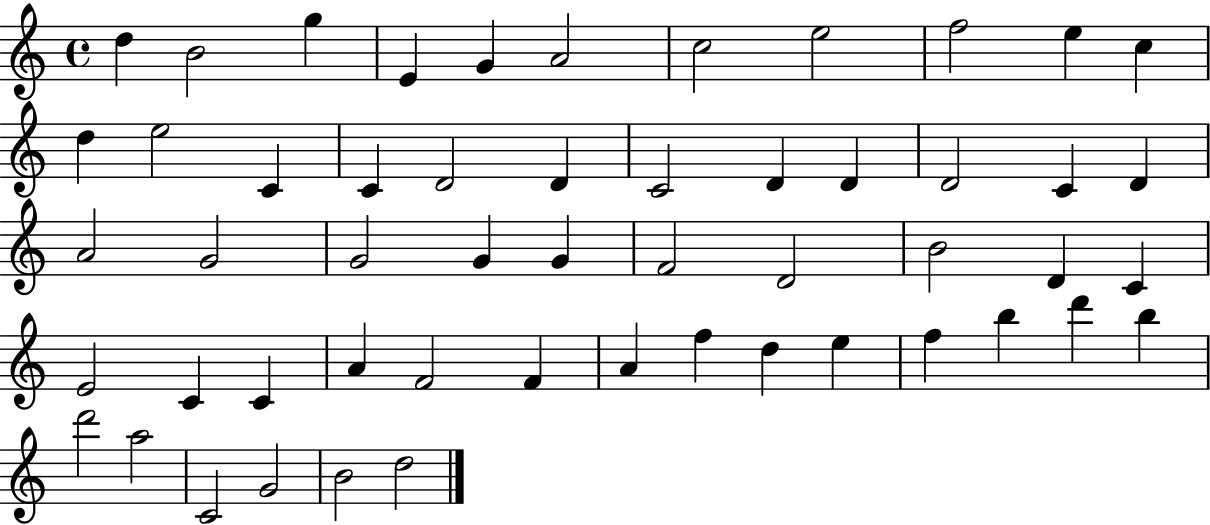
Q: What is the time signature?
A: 4/4